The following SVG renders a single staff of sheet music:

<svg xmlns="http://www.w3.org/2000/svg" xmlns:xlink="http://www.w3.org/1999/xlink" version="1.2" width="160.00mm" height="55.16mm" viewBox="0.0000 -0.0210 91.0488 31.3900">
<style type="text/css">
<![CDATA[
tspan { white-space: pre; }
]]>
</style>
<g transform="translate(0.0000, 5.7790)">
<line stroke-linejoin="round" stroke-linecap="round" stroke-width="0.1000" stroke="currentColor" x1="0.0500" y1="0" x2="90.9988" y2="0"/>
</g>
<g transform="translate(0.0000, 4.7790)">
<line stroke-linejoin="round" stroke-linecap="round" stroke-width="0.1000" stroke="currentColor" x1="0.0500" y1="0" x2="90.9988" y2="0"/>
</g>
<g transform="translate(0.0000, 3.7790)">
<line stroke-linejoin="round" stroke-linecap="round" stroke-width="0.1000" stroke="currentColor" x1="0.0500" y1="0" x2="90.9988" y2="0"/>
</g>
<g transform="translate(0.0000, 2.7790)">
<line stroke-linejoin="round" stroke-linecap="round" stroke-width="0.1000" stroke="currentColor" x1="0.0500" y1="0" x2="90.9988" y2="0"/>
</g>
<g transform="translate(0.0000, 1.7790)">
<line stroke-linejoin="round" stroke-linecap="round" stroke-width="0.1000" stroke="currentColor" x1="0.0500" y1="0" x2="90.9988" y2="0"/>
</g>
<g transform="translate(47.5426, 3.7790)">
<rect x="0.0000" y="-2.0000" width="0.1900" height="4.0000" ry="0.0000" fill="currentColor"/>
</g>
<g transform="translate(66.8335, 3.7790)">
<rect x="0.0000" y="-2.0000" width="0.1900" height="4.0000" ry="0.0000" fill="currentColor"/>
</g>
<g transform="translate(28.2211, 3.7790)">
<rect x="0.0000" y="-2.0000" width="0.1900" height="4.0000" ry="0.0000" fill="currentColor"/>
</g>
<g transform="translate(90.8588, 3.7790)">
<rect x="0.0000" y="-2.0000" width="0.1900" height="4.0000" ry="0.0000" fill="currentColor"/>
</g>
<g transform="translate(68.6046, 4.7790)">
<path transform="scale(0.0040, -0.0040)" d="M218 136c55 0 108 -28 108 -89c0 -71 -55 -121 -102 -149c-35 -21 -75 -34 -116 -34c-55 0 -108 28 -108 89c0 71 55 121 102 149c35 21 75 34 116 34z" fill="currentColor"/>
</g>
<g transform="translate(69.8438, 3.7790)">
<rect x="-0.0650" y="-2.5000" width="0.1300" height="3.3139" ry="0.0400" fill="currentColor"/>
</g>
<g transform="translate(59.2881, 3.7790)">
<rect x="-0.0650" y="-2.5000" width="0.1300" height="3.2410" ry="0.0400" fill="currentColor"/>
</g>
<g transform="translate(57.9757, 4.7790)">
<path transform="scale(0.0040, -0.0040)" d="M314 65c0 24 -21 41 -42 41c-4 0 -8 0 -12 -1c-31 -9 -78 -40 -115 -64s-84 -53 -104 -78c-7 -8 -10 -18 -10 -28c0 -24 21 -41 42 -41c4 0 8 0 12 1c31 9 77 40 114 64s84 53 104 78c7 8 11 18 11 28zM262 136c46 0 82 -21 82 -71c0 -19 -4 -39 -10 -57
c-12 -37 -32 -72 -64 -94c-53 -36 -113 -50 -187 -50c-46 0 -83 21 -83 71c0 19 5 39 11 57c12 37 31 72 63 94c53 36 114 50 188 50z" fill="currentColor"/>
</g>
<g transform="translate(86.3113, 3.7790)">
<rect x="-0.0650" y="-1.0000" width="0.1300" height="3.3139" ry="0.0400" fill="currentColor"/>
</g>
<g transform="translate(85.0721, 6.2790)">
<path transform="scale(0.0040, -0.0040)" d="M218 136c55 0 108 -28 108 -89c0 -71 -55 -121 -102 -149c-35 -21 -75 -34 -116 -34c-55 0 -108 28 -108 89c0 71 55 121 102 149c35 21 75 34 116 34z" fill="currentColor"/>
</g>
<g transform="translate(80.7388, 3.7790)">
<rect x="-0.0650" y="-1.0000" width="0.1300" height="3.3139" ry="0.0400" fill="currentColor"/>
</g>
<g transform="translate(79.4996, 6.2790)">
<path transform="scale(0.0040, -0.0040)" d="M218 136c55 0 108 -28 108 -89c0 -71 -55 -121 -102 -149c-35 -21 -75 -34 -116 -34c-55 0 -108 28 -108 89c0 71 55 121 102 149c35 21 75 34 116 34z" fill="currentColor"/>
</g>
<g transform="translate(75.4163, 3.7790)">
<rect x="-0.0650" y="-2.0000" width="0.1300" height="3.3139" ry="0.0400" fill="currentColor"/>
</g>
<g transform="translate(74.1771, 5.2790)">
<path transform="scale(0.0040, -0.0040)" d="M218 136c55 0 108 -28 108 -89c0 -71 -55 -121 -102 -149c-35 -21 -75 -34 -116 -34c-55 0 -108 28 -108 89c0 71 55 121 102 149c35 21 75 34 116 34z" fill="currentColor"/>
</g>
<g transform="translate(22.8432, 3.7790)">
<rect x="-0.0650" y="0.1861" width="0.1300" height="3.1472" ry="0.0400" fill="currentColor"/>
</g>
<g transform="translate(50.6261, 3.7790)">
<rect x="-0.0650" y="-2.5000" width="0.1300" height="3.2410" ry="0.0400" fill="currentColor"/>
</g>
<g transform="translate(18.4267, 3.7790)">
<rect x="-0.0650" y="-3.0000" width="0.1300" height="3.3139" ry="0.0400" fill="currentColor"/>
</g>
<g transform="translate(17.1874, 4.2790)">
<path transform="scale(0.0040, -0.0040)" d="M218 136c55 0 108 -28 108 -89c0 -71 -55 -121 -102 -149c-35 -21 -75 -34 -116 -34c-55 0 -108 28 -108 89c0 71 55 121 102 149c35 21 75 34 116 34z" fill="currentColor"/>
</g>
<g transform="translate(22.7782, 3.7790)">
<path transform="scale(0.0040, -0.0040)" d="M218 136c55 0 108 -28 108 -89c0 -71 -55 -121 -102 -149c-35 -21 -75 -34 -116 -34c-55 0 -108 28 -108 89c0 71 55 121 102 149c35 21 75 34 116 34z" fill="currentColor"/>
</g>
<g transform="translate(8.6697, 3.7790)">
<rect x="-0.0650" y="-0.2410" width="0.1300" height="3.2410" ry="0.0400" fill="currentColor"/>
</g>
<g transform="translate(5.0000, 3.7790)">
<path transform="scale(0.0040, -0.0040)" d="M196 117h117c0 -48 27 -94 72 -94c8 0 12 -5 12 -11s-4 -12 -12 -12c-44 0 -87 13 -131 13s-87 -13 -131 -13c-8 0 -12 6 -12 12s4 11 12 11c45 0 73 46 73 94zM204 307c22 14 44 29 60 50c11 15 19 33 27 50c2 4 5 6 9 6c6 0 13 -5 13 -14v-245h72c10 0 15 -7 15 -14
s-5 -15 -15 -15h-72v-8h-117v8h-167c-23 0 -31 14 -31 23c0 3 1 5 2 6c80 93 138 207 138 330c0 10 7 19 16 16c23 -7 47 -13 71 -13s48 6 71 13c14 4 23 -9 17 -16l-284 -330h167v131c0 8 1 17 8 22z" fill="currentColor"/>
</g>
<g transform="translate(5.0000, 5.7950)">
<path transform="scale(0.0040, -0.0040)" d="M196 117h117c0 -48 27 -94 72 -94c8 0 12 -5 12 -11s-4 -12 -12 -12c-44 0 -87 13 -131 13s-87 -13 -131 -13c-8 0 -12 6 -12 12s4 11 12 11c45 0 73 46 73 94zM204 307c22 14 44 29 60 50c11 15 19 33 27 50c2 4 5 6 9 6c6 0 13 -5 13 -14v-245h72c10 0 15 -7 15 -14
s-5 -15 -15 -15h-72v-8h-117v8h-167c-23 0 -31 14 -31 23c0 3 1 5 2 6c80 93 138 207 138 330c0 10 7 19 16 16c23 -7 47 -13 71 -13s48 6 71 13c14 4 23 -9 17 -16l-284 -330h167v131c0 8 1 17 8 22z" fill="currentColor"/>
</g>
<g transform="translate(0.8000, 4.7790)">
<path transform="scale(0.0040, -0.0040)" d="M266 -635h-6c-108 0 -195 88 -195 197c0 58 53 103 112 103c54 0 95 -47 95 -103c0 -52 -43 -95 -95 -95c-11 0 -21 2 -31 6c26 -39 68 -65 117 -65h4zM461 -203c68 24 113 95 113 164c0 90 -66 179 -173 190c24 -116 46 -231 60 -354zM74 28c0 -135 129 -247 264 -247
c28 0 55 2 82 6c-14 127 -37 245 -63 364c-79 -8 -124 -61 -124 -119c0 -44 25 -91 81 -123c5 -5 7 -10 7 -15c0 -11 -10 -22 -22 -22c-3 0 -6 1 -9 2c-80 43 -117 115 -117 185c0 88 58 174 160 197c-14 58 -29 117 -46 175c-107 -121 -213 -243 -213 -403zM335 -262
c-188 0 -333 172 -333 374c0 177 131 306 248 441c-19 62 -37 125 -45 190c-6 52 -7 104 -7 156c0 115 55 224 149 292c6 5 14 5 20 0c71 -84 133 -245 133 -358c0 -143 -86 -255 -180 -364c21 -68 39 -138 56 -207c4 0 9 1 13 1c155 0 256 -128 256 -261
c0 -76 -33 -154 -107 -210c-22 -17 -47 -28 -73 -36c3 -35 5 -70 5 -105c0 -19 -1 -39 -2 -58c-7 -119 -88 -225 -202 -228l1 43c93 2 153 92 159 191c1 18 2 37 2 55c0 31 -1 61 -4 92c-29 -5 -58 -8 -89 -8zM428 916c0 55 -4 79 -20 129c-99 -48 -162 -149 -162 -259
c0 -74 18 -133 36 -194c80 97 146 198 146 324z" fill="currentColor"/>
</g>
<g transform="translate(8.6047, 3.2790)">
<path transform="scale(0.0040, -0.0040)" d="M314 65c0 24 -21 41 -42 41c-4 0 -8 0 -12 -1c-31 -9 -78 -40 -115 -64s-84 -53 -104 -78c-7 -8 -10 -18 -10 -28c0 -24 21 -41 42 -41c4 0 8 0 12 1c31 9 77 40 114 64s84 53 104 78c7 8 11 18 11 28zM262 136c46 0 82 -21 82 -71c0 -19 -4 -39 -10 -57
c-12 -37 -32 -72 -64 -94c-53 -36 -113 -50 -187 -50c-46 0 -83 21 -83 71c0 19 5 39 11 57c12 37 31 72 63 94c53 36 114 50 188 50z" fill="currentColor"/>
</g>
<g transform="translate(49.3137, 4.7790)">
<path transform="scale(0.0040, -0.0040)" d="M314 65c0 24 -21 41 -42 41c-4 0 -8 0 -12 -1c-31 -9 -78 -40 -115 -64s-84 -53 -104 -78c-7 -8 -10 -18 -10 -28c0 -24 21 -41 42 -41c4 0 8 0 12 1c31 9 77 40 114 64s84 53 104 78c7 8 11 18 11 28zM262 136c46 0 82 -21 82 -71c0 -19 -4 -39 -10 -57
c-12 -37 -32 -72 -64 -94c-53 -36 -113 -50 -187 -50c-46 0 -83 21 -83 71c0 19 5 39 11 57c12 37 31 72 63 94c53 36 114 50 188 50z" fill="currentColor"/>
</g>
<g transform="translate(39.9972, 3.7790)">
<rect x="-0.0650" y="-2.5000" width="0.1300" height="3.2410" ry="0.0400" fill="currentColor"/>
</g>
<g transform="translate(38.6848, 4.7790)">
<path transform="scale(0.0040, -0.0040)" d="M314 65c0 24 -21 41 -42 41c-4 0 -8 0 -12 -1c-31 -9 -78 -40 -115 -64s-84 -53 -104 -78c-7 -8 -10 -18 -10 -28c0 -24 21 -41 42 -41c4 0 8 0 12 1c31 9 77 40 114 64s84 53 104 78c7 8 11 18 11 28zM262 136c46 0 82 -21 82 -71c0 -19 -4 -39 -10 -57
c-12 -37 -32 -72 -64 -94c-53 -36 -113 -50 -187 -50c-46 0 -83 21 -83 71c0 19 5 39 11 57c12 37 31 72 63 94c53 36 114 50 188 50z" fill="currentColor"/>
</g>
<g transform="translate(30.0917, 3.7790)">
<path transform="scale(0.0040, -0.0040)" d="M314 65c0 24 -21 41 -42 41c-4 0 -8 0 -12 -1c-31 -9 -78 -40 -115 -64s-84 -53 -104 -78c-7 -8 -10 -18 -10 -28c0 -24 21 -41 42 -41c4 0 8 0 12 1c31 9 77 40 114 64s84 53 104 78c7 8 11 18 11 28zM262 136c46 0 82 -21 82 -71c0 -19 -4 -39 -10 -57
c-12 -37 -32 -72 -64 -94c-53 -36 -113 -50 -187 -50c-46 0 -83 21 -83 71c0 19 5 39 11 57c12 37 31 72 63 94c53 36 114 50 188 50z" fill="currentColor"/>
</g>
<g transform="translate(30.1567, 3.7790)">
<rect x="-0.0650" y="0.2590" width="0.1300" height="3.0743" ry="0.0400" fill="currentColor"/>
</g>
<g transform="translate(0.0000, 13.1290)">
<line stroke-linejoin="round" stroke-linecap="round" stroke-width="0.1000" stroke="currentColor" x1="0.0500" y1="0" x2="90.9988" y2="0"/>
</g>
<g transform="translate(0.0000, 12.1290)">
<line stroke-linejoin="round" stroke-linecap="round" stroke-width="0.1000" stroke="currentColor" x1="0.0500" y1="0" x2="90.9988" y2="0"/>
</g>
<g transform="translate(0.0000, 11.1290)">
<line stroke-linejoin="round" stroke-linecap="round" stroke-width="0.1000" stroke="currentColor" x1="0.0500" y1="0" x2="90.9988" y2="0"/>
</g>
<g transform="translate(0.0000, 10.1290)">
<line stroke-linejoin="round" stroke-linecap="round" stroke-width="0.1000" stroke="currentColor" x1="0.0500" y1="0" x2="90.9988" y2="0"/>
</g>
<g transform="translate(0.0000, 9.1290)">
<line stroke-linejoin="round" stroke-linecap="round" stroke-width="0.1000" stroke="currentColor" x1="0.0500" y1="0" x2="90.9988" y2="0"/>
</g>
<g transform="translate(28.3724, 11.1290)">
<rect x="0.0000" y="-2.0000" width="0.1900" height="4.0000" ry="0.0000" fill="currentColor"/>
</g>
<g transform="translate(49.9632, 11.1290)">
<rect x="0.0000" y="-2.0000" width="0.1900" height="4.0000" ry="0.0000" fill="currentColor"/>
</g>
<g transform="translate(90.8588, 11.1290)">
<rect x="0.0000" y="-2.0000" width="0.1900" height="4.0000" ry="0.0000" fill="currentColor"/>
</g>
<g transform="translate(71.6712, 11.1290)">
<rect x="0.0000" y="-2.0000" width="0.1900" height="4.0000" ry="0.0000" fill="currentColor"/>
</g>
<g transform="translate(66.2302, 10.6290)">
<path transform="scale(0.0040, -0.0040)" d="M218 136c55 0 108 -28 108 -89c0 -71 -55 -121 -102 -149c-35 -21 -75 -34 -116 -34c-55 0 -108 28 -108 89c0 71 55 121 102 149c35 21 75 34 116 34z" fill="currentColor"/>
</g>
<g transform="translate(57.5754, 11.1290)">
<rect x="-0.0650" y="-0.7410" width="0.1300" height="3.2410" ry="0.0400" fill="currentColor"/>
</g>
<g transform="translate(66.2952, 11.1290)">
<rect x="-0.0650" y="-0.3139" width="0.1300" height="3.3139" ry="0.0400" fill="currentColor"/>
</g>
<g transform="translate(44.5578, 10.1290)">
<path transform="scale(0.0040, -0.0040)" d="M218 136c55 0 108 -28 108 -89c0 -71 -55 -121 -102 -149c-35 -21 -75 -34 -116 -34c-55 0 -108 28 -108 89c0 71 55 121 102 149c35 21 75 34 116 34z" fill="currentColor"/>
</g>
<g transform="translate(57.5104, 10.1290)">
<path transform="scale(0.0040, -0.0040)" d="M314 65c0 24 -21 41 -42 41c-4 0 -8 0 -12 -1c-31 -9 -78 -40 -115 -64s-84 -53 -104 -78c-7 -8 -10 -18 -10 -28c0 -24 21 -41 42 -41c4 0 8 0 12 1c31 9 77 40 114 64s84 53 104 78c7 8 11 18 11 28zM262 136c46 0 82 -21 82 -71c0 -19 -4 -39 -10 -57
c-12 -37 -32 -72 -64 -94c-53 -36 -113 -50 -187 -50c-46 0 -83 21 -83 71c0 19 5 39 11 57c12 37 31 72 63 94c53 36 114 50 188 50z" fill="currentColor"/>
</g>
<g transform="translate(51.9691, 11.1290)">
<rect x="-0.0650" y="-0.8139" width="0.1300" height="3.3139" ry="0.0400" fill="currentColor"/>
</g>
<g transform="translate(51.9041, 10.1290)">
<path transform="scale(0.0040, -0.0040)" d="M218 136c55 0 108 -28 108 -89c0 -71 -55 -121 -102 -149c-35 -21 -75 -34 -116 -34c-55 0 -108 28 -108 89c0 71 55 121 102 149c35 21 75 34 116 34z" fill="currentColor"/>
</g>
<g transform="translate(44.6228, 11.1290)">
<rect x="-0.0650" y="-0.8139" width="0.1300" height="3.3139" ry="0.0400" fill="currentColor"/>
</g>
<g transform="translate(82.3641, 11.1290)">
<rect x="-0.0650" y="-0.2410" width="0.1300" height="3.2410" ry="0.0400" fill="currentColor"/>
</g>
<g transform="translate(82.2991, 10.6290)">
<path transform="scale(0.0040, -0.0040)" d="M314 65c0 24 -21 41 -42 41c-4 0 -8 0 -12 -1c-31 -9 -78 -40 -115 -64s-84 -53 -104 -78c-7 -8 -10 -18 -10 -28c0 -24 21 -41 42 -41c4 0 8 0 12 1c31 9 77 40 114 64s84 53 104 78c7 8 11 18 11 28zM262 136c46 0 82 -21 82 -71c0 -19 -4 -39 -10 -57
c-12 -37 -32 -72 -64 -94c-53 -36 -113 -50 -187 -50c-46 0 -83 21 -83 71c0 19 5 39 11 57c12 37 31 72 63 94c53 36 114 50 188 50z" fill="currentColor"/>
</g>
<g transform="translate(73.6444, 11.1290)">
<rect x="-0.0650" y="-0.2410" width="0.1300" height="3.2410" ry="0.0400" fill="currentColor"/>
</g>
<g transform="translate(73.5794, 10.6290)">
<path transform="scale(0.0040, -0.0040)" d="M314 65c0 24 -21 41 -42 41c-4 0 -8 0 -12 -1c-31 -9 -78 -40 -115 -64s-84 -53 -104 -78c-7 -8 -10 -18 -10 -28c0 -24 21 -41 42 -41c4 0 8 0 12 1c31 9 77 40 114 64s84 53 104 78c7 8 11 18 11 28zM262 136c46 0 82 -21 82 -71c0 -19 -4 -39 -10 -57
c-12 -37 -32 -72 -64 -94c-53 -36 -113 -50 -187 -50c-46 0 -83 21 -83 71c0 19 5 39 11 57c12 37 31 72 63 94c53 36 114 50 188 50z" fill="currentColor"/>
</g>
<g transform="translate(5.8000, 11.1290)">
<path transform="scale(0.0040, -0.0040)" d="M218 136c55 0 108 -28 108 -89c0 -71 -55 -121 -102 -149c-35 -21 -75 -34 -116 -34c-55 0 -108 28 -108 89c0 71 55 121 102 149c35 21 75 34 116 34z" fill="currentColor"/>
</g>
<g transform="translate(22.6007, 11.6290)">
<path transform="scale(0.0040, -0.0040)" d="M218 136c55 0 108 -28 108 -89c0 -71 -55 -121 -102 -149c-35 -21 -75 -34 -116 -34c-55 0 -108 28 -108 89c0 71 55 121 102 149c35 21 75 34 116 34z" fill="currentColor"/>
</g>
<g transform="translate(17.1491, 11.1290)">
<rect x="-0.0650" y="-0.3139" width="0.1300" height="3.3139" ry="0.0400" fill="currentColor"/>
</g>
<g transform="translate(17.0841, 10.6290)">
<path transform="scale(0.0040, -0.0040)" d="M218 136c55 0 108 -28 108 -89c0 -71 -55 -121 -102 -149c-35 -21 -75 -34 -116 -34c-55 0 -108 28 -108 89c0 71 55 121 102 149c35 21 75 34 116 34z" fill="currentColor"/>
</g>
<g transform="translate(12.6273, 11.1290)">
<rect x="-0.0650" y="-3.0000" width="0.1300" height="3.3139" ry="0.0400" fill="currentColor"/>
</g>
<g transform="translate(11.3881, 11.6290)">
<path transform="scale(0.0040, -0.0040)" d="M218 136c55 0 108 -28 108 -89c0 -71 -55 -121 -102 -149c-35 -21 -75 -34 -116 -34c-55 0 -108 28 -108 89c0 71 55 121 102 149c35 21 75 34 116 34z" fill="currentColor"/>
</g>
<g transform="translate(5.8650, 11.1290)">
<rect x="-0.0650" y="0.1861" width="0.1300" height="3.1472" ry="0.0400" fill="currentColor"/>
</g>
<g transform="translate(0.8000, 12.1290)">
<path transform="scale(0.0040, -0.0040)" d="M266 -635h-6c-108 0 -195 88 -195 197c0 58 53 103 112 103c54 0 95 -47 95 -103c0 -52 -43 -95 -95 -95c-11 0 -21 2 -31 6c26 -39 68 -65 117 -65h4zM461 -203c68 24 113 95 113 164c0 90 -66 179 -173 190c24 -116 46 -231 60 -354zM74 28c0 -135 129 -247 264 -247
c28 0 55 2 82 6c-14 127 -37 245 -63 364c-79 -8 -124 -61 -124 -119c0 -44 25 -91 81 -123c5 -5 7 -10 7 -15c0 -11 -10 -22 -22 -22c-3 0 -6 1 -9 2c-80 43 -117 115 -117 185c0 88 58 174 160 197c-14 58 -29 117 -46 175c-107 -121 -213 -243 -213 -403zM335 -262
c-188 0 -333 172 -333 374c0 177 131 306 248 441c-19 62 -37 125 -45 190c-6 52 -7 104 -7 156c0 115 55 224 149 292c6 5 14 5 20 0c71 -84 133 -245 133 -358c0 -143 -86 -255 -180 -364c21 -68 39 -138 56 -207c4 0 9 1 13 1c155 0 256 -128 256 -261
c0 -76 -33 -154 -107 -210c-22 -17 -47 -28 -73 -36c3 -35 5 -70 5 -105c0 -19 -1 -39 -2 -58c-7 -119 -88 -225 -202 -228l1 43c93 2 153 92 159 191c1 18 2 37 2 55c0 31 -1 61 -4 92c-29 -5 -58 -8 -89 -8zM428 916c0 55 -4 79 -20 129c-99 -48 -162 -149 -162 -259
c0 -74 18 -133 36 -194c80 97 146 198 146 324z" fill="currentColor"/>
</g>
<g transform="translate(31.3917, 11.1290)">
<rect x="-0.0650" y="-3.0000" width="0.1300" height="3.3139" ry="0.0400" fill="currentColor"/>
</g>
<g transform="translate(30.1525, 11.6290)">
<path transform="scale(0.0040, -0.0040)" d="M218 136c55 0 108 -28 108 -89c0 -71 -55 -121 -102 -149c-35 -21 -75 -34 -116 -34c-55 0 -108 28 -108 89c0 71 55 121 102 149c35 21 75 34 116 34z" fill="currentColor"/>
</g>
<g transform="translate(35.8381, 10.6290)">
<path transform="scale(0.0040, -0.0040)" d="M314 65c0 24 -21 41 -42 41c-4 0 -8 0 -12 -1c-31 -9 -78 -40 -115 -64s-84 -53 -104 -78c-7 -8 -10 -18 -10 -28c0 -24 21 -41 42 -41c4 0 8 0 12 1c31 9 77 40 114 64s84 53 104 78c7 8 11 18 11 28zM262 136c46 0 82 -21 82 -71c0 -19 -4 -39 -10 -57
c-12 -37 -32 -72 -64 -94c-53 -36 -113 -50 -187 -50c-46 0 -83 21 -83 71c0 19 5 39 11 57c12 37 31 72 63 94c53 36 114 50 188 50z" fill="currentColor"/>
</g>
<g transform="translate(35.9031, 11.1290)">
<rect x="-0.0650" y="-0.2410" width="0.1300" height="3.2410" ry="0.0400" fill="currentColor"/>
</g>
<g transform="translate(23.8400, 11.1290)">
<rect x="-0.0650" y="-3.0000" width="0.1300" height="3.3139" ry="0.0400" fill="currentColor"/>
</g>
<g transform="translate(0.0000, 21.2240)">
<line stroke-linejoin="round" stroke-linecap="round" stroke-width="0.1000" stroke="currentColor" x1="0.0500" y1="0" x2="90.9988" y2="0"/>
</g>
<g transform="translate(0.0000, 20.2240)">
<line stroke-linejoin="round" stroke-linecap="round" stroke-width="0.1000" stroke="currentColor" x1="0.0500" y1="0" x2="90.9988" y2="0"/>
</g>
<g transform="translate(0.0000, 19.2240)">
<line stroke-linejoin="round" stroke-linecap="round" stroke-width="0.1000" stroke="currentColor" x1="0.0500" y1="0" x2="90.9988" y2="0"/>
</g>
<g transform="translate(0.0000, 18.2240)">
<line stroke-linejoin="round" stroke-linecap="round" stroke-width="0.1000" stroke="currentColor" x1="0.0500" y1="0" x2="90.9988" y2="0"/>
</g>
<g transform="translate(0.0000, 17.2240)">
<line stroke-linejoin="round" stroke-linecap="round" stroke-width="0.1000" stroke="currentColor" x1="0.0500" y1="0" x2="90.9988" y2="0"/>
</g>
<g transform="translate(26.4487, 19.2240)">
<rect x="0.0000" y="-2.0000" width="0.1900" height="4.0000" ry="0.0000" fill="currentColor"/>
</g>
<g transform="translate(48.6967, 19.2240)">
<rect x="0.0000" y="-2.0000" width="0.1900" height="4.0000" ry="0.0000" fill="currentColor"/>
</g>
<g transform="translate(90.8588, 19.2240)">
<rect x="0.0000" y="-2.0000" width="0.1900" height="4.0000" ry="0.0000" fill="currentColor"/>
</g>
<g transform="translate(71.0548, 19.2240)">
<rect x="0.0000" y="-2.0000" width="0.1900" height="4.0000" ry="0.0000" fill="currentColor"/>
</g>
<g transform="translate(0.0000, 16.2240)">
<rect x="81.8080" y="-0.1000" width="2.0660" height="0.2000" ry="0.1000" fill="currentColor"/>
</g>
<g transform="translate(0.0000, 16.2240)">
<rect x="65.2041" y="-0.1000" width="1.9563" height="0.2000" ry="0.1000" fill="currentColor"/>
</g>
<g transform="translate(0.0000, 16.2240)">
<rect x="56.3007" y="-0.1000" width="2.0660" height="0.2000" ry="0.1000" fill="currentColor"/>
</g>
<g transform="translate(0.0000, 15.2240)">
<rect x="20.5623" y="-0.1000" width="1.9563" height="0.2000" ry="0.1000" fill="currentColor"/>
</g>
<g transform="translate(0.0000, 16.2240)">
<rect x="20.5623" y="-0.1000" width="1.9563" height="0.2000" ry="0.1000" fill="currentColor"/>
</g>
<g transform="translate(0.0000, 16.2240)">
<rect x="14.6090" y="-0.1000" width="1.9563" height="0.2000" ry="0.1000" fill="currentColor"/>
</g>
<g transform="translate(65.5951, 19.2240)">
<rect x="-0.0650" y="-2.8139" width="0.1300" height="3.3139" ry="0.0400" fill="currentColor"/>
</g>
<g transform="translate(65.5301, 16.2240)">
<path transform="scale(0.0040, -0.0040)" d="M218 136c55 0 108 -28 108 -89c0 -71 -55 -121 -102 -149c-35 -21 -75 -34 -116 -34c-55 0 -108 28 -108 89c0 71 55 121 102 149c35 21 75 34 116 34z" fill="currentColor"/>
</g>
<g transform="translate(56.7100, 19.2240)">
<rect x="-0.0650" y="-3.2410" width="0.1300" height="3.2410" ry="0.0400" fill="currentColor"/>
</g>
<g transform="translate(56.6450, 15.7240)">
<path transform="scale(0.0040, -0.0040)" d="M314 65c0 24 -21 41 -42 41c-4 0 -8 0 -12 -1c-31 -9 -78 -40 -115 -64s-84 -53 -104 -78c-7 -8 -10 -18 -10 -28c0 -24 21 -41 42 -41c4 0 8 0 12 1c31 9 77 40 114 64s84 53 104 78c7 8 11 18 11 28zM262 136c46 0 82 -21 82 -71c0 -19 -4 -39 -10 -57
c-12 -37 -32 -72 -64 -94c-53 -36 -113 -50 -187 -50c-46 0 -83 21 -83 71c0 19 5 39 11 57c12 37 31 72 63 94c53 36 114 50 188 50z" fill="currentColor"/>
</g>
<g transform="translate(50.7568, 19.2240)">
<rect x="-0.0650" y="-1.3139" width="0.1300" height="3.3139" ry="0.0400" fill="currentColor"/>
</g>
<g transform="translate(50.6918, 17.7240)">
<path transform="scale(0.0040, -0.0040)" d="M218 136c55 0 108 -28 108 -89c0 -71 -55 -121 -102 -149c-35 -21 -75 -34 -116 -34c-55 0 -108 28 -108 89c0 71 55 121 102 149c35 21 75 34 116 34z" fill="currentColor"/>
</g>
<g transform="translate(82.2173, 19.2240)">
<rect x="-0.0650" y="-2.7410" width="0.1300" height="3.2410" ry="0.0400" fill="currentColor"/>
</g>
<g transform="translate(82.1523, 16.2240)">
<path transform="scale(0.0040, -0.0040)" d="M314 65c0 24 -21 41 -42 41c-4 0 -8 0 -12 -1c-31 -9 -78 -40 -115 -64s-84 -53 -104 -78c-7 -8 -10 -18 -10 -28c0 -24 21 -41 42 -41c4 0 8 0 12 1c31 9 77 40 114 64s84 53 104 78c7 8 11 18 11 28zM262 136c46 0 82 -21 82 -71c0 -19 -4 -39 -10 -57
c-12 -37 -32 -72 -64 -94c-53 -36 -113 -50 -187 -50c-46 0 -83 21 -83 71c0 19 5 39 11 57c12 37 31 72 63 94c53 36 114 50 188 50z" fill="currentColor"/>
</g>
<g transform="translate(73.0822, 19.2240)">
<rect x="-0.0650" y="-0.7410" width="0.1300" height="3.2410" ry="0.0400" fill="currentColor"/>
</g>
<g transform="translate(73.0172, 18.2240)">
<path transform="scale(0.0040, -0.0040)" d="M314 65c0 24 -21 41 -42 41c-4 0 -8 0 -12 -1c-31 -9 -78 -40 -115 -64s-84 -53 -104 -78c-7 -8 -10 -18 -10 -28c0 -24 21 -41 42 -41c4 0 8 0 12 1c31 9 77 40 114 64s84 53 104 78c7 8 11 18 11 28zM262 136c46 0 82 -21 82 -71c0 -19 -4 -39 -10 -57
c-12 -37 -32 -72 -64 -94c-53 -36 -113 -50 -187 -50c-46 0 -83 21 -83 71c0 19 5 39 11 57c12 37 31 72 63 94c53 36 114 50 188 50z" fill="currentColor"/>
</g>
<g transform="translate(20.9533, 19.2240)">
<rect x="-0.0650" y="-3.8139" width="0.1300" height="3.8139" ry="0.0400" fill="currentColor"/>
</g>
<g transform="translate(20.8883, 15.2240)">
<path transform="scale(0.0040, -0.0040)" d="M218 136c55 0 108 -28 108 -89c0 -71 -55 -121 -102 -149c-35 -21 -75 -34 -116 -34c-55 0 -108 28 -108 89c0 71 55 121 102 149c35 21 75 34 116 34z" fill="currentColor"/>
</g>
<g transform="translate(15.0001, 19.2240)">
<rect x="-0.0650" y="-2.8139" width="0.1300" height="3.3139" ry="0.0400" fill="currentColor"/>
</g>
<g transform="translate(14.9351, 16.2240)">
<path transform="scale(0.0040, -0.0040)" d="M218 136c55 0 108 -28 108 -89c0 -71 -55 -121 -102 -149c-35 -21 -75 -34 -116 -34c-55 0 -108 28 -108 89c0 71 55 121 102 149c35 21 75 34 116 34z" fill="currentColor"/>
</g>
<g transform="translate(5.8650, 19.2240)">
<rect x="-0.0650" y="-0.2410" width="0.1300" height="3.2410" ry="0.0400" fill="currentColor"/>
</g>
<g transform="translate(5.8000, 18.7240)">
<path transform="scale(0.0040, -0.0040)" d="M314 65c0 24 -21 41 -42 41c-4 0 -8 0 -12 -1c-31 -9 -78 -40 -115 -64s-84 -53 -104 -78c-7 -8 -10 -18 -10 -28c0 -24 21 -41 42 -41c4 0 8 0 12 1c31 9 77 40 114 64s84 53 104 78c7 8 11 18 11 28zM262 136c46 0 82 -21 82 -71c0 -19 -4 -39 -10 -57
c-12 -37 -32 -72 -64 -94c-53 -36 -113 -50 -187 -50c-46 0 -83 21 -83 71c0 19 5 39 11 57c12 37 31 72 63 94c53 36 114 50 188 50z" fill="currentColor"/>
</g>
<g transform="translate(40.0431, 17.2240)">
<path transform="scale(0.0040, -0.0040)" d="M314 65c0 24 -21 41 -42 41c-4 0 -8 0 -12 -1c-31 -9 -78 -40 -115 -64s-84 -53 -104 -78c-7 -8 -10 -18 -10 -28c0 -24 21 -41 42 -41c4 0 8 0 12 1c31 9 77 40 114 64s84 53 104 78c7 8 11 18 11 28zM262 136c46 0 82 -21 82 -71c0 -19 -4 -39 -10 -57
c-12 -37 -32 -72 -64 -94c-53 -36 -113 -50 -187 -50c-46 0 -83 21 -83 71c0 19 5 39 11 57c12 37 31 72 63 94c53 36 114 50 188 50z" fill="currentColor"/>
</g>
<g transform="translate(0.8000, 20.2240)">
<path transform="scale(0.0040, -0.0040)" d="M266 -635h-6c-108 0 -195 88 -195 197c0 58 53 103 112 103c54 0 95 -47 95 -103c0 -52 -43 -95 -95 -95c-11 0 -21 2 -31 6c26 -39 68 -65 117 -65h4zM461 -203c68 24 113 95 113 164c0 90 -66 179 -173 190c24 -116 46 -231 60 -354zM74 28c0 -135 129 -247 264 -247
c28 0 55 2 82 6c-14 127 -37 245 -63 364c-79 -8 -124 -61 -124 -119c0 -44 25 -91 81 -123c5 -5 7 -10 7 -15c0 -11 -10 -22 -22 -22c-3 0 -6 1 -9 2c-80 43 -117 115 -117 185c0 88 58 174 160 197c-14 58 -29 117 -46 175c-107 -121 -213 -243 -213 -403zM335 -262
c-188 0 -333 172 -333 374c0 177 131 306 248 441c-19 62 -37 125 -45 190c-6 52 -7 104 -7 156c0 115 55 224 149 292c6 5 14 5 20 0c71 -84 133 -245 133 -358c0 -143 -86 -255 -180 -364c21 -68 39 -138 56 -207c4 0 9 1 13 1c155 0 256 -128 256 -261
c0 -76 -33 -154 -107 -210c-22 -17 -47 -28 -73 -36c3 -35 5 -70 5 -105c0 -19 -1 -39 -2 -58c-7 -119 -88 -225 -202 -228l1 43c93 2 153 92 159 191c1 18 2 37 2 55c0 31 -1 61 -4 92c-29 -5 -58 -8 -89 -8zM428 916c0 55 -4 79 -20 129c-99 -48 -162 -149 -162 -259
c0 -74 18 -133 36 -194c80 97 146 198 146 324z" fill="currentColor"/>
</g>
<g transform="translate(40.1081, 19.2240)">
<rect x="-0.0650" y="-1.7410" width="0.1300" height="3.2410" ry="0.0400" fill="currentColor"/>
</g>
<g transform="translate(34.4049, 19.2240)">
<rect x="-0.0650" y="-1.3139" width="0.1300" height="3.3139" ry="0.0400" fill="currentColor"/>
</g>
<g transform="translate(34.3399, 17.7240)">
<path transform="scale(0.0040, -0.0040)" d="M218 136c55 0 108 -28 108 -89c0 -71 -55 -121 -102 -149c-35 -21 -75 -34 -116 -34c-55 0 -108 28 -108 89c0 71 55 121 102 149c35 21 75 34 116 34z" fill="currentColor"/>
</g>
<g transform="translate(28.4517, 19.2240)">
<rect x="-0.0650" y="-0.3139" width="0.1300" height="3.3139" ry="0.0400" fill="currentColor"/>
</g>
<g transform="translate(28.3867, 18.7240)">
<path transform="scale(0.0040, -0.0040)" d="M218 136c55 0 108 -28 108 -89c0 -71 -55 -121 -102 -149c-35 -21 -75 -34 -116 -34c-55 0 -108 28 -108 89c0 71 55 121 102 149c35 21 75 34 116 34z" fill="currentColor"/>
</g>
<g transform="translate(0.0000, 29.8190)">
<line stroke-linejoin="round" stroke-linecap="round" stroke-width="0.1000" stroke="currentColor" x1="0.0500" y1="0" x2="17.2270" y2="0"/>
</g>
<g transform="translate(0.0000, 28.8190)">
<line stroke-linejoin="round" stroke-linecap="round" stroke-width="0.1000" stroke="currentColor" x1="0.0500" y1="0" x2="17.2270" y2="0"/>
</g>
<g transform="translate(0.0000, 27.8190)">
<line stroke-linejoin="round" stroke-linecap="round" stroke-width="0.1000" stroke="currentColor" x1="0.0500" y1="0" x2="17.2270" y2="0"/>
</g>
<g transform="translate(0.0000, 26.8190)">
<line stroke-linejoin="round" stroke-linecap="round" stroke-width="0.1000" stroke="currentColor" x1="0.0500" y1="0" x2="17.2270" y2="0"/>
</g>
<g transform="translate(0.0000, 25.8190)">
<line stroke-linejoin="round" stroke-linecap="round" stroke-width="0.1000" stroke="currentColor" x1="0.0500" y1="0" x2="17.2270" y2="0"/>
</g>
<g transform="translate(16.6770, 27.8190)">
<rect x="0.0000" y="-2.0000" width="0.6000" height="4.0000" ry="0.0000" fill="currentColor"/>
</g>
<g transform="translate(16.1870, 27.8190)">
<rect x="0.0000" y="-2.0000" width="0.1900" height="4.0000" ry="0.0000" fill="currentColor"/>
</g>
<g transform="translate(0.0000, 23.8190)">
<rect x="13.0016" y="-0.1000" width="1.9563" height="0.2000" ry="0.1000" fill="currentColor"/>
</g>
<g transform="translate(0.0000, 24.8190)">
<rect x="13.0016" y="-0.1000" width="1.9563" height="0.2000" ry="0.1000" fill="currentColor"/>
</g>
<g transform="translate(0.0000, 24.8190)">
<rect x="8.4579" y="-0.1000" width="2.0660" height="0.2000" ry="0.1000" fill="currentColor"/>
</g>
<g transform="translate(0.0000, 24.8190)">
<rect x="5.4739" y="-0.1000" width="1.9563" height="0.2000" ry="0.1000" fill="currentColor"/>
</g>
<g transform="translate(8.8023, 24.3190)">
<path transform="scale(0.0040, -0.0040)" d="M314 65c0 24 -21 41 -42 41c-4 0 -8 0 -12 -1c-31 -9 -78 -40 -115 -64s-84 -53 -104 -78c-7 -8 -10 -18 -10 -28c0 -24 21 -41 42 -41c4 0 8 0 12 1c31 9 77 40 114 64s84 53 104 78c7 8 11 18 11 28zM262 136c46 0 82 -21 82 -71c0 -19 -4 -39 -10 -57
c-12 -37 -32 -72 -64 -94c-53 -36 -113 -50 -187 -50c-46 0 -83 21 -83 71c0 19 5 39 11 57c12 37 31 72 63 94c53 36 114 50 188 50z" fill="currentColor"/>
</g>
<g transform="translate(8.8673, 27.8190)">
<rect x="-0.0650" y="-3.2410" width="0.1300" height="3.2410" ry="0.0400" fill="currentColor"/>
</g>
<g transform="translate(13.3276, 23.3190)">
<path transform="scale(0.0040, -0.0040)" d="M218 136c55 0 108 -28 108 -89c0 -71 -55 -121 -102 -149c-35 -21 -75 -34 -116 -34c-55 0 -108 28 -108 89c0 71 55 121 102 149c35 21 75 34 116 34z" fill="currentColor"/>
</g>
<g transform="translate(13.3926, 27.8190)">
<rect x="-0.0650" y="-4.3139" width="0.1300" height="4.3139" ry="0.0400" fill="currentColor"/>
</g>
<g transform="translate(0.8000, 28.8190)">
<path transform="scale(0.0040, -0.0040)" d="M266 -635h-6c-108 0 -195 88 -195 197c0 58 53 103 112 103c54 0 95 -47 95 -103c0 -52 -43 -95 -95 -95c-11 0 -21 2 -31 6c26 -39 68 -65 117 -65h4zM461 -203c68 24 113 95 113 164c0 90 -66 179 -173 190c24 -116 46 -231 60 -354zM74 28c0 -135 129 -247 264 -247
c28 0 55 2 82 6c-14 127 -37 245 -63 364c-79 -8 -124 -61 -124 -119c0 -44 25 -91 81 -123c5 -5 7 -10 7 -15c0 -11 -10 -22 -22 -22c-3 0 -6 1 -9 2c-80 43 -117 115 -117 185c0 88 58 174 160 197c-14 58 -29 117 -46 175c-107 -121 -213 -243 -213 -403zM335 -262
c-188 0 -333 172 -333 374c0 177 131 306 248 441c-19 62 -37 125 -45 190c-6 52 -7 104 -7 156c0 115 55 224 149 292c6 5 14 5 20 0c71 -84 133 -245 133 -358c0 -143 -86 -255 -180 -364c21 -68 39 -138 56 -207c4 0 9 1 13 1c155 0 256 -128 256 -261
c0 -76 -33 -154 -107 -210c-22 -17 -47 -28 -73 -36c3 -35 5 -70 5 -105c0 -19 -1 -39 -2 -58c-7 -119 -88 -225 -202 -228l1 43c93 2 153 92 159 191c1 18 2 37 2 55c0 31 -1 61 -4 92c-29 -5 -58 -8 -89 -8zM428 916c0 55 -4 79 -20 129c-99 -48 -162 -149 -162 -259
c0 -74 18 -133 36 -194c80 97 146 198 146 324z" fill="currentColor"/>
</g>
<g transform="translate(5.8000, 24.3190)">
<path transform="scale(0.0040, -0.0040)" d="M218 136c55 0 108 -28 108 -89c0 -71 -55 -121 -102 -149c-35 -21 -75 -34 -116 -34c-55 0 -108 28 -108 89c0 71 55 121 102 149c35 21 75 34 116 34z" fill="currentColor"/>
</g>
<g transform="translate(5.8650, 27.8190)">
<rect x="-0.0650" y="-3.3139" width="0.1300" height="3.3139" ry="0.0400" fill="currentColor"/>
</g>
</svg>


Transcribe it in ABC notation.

X:1
T:
M:4/4
L:1/8
K:C
c4 A2 B2 | B4 G4 | G4 G4 | G2 F2 D2 D2 |
B2 A2 c2 A2 | A2 c4 d2 | d2 d4 c2 | c4 c4 |
c4 a2 c'2 | c2 e2 f4 | e2 b4 a2 | d4 a4 |
b2 b4 d'2 |]